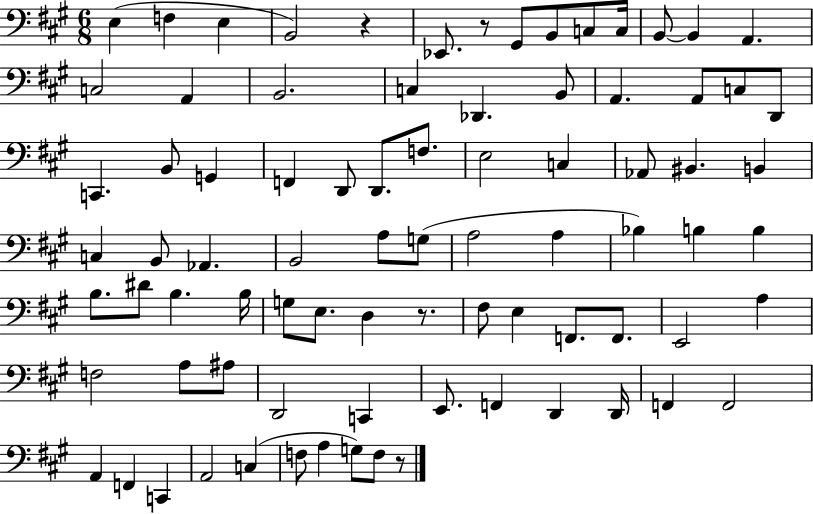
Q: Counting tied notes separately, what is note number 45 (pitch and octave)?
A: B3